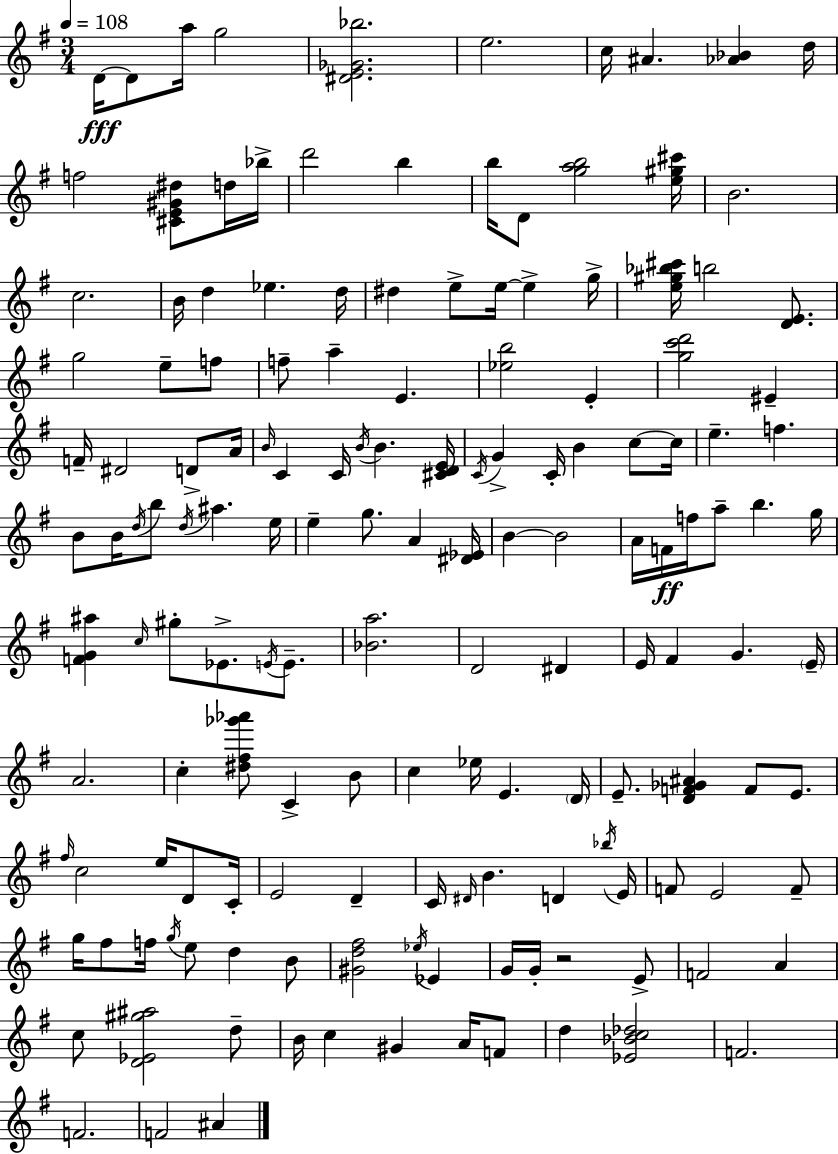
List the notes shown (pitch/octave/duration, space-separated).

D4/s D4/e A5/s G5/h [D#4,E4,Gb4,Bb5]/h. E5/h. C5/s A#4/q. [Ab4,Bb4]/q D5/s F5/h [C#4,E4,G#4,D#5]/e D5/s Bb5/s D6/h B5/q B5/s D4/e [G5,A5,B5]/h [E5,G#5,C#6]/s B4/h. C5/h. B4/s D5/q Eb5/q. D5/s D#5/q E5/e E5/s E5/q G5/s [E5,G#5,Bb5,C#6]/s B5/h [D4,E4]/e. G5/h E5/e F5/e F5/e A5/q E4/q. [Eb5,B5]/h E4/q [G5,C6,D6]/h E#4/q F4/s D#4/h D4/e A4/s {B4/s} C4/q C4/s {B4/s} B4/q. [C#4,D4,E4]/s {C4/s} G4/q C4/s B4/q C5/e C5/s E5/q. F5/q. B4/e B4/s {D5/s} B5/e {D5/s} A#5/q. E5/s E5/q G5/e. A4/q [D#4,Eb4]/s B4/q B4/h A4/s F4/s F5/s A5/e B5/q. G5/s [F4,G4,A#5]/q {C5/s} G#5/e Eb4/e. {E4/s} E4/e. [Bb4,A5]/h. D4/h D#4/q E4/s F#4/q G4/q. E4/s A4/h. C5/q [D#5,F#5,Gb6,Ab6]/e C4/q B4/e C5/q Eb5/s E4/q. D4/s E4/e. [D4,F4,Gb4,A#4]/q F4/e E4/e. {F#5/s} C5/h E5/s D4/e C4/s E4/h D4/q C4/s {D#4/s} B4/q. D4/q {Bb5/s} E4/s F4/e E4/h F4/e G5/s F#5/e F5/s {G5/s} E5/e D5/q B4/e [G#4,D5,F#5]/h {Eb5/s} Eb4/q G4/s G4/s R/h E4/e F4/h A4/q C5/e [D4,Eb4,G#5,A#5]/h D5/e B4/s C5/q G#4/q A4/s F4/e D5/q [Eb4,Bb4,C5,Db5]/h F4/h. F4/h. F4/h A#4/q